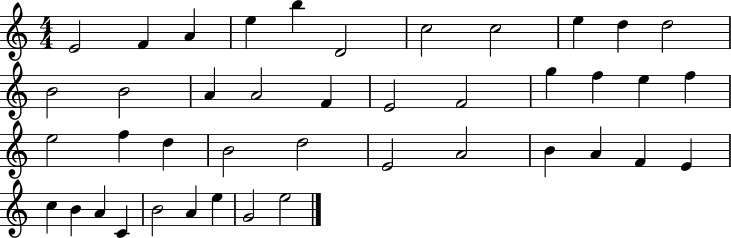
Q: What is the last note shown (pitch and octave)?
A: E5